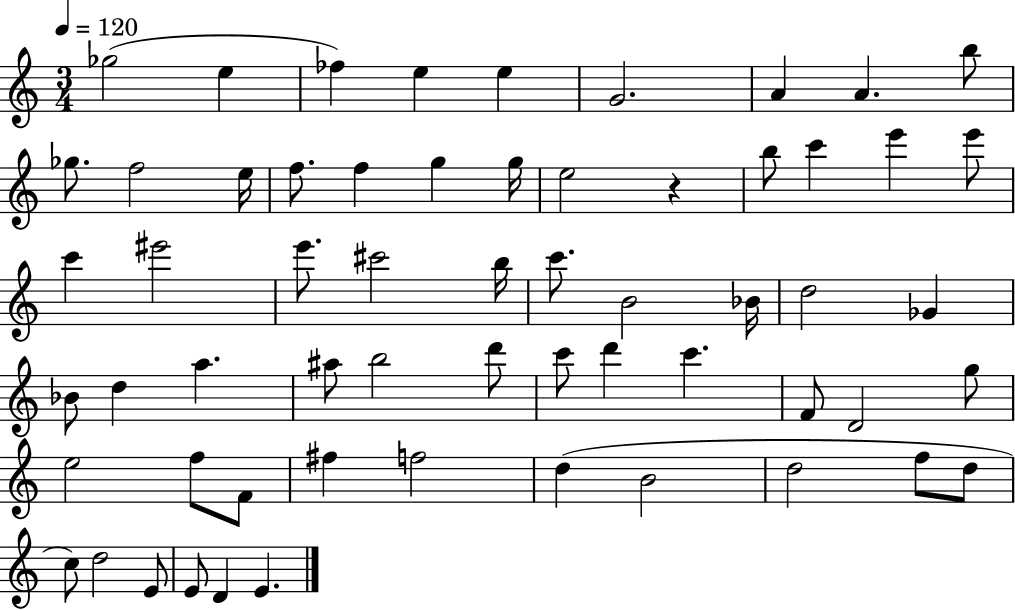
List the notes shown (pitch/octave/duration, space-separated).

Gb5/h E5/q Fb5/q E5/q E5/q G4/h. A4/q A4/q. B5/e Gb5/e. F5/h E5/s F5/e. F5/q G5/q G5/s E5/h R/q B5/e C6/q E6/q E6/e C6/q E#6/h E6/e. C#6/h B5/s C6/e. B4/h Bb4/s D5/h Gb4/q Bb4/e D5/q A5/q. A#5/e B5/h D6/e C6/e D6/q C6/q. F4/e D4/h G5/e E5/h F5/e F4/e F#5/q F5/h D5/q B4/h D5/h F5/e D5/e C5/e D5/h E4/e E4/e D4/q E4/q.